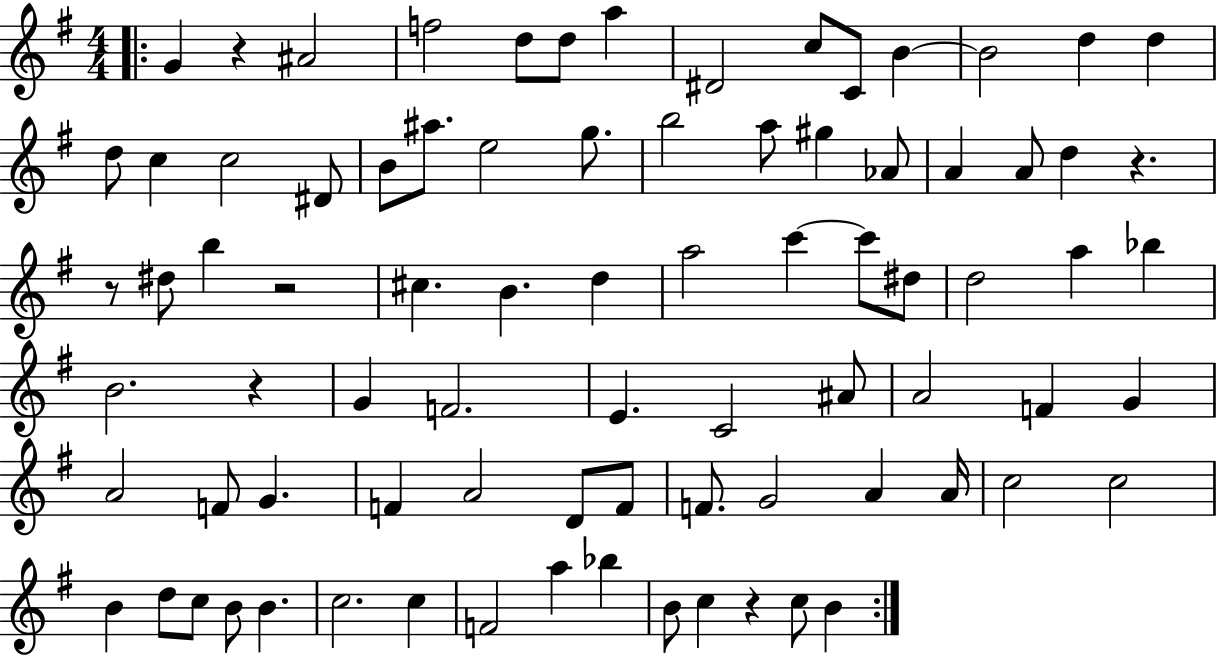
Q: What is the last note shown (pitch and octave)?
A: B4